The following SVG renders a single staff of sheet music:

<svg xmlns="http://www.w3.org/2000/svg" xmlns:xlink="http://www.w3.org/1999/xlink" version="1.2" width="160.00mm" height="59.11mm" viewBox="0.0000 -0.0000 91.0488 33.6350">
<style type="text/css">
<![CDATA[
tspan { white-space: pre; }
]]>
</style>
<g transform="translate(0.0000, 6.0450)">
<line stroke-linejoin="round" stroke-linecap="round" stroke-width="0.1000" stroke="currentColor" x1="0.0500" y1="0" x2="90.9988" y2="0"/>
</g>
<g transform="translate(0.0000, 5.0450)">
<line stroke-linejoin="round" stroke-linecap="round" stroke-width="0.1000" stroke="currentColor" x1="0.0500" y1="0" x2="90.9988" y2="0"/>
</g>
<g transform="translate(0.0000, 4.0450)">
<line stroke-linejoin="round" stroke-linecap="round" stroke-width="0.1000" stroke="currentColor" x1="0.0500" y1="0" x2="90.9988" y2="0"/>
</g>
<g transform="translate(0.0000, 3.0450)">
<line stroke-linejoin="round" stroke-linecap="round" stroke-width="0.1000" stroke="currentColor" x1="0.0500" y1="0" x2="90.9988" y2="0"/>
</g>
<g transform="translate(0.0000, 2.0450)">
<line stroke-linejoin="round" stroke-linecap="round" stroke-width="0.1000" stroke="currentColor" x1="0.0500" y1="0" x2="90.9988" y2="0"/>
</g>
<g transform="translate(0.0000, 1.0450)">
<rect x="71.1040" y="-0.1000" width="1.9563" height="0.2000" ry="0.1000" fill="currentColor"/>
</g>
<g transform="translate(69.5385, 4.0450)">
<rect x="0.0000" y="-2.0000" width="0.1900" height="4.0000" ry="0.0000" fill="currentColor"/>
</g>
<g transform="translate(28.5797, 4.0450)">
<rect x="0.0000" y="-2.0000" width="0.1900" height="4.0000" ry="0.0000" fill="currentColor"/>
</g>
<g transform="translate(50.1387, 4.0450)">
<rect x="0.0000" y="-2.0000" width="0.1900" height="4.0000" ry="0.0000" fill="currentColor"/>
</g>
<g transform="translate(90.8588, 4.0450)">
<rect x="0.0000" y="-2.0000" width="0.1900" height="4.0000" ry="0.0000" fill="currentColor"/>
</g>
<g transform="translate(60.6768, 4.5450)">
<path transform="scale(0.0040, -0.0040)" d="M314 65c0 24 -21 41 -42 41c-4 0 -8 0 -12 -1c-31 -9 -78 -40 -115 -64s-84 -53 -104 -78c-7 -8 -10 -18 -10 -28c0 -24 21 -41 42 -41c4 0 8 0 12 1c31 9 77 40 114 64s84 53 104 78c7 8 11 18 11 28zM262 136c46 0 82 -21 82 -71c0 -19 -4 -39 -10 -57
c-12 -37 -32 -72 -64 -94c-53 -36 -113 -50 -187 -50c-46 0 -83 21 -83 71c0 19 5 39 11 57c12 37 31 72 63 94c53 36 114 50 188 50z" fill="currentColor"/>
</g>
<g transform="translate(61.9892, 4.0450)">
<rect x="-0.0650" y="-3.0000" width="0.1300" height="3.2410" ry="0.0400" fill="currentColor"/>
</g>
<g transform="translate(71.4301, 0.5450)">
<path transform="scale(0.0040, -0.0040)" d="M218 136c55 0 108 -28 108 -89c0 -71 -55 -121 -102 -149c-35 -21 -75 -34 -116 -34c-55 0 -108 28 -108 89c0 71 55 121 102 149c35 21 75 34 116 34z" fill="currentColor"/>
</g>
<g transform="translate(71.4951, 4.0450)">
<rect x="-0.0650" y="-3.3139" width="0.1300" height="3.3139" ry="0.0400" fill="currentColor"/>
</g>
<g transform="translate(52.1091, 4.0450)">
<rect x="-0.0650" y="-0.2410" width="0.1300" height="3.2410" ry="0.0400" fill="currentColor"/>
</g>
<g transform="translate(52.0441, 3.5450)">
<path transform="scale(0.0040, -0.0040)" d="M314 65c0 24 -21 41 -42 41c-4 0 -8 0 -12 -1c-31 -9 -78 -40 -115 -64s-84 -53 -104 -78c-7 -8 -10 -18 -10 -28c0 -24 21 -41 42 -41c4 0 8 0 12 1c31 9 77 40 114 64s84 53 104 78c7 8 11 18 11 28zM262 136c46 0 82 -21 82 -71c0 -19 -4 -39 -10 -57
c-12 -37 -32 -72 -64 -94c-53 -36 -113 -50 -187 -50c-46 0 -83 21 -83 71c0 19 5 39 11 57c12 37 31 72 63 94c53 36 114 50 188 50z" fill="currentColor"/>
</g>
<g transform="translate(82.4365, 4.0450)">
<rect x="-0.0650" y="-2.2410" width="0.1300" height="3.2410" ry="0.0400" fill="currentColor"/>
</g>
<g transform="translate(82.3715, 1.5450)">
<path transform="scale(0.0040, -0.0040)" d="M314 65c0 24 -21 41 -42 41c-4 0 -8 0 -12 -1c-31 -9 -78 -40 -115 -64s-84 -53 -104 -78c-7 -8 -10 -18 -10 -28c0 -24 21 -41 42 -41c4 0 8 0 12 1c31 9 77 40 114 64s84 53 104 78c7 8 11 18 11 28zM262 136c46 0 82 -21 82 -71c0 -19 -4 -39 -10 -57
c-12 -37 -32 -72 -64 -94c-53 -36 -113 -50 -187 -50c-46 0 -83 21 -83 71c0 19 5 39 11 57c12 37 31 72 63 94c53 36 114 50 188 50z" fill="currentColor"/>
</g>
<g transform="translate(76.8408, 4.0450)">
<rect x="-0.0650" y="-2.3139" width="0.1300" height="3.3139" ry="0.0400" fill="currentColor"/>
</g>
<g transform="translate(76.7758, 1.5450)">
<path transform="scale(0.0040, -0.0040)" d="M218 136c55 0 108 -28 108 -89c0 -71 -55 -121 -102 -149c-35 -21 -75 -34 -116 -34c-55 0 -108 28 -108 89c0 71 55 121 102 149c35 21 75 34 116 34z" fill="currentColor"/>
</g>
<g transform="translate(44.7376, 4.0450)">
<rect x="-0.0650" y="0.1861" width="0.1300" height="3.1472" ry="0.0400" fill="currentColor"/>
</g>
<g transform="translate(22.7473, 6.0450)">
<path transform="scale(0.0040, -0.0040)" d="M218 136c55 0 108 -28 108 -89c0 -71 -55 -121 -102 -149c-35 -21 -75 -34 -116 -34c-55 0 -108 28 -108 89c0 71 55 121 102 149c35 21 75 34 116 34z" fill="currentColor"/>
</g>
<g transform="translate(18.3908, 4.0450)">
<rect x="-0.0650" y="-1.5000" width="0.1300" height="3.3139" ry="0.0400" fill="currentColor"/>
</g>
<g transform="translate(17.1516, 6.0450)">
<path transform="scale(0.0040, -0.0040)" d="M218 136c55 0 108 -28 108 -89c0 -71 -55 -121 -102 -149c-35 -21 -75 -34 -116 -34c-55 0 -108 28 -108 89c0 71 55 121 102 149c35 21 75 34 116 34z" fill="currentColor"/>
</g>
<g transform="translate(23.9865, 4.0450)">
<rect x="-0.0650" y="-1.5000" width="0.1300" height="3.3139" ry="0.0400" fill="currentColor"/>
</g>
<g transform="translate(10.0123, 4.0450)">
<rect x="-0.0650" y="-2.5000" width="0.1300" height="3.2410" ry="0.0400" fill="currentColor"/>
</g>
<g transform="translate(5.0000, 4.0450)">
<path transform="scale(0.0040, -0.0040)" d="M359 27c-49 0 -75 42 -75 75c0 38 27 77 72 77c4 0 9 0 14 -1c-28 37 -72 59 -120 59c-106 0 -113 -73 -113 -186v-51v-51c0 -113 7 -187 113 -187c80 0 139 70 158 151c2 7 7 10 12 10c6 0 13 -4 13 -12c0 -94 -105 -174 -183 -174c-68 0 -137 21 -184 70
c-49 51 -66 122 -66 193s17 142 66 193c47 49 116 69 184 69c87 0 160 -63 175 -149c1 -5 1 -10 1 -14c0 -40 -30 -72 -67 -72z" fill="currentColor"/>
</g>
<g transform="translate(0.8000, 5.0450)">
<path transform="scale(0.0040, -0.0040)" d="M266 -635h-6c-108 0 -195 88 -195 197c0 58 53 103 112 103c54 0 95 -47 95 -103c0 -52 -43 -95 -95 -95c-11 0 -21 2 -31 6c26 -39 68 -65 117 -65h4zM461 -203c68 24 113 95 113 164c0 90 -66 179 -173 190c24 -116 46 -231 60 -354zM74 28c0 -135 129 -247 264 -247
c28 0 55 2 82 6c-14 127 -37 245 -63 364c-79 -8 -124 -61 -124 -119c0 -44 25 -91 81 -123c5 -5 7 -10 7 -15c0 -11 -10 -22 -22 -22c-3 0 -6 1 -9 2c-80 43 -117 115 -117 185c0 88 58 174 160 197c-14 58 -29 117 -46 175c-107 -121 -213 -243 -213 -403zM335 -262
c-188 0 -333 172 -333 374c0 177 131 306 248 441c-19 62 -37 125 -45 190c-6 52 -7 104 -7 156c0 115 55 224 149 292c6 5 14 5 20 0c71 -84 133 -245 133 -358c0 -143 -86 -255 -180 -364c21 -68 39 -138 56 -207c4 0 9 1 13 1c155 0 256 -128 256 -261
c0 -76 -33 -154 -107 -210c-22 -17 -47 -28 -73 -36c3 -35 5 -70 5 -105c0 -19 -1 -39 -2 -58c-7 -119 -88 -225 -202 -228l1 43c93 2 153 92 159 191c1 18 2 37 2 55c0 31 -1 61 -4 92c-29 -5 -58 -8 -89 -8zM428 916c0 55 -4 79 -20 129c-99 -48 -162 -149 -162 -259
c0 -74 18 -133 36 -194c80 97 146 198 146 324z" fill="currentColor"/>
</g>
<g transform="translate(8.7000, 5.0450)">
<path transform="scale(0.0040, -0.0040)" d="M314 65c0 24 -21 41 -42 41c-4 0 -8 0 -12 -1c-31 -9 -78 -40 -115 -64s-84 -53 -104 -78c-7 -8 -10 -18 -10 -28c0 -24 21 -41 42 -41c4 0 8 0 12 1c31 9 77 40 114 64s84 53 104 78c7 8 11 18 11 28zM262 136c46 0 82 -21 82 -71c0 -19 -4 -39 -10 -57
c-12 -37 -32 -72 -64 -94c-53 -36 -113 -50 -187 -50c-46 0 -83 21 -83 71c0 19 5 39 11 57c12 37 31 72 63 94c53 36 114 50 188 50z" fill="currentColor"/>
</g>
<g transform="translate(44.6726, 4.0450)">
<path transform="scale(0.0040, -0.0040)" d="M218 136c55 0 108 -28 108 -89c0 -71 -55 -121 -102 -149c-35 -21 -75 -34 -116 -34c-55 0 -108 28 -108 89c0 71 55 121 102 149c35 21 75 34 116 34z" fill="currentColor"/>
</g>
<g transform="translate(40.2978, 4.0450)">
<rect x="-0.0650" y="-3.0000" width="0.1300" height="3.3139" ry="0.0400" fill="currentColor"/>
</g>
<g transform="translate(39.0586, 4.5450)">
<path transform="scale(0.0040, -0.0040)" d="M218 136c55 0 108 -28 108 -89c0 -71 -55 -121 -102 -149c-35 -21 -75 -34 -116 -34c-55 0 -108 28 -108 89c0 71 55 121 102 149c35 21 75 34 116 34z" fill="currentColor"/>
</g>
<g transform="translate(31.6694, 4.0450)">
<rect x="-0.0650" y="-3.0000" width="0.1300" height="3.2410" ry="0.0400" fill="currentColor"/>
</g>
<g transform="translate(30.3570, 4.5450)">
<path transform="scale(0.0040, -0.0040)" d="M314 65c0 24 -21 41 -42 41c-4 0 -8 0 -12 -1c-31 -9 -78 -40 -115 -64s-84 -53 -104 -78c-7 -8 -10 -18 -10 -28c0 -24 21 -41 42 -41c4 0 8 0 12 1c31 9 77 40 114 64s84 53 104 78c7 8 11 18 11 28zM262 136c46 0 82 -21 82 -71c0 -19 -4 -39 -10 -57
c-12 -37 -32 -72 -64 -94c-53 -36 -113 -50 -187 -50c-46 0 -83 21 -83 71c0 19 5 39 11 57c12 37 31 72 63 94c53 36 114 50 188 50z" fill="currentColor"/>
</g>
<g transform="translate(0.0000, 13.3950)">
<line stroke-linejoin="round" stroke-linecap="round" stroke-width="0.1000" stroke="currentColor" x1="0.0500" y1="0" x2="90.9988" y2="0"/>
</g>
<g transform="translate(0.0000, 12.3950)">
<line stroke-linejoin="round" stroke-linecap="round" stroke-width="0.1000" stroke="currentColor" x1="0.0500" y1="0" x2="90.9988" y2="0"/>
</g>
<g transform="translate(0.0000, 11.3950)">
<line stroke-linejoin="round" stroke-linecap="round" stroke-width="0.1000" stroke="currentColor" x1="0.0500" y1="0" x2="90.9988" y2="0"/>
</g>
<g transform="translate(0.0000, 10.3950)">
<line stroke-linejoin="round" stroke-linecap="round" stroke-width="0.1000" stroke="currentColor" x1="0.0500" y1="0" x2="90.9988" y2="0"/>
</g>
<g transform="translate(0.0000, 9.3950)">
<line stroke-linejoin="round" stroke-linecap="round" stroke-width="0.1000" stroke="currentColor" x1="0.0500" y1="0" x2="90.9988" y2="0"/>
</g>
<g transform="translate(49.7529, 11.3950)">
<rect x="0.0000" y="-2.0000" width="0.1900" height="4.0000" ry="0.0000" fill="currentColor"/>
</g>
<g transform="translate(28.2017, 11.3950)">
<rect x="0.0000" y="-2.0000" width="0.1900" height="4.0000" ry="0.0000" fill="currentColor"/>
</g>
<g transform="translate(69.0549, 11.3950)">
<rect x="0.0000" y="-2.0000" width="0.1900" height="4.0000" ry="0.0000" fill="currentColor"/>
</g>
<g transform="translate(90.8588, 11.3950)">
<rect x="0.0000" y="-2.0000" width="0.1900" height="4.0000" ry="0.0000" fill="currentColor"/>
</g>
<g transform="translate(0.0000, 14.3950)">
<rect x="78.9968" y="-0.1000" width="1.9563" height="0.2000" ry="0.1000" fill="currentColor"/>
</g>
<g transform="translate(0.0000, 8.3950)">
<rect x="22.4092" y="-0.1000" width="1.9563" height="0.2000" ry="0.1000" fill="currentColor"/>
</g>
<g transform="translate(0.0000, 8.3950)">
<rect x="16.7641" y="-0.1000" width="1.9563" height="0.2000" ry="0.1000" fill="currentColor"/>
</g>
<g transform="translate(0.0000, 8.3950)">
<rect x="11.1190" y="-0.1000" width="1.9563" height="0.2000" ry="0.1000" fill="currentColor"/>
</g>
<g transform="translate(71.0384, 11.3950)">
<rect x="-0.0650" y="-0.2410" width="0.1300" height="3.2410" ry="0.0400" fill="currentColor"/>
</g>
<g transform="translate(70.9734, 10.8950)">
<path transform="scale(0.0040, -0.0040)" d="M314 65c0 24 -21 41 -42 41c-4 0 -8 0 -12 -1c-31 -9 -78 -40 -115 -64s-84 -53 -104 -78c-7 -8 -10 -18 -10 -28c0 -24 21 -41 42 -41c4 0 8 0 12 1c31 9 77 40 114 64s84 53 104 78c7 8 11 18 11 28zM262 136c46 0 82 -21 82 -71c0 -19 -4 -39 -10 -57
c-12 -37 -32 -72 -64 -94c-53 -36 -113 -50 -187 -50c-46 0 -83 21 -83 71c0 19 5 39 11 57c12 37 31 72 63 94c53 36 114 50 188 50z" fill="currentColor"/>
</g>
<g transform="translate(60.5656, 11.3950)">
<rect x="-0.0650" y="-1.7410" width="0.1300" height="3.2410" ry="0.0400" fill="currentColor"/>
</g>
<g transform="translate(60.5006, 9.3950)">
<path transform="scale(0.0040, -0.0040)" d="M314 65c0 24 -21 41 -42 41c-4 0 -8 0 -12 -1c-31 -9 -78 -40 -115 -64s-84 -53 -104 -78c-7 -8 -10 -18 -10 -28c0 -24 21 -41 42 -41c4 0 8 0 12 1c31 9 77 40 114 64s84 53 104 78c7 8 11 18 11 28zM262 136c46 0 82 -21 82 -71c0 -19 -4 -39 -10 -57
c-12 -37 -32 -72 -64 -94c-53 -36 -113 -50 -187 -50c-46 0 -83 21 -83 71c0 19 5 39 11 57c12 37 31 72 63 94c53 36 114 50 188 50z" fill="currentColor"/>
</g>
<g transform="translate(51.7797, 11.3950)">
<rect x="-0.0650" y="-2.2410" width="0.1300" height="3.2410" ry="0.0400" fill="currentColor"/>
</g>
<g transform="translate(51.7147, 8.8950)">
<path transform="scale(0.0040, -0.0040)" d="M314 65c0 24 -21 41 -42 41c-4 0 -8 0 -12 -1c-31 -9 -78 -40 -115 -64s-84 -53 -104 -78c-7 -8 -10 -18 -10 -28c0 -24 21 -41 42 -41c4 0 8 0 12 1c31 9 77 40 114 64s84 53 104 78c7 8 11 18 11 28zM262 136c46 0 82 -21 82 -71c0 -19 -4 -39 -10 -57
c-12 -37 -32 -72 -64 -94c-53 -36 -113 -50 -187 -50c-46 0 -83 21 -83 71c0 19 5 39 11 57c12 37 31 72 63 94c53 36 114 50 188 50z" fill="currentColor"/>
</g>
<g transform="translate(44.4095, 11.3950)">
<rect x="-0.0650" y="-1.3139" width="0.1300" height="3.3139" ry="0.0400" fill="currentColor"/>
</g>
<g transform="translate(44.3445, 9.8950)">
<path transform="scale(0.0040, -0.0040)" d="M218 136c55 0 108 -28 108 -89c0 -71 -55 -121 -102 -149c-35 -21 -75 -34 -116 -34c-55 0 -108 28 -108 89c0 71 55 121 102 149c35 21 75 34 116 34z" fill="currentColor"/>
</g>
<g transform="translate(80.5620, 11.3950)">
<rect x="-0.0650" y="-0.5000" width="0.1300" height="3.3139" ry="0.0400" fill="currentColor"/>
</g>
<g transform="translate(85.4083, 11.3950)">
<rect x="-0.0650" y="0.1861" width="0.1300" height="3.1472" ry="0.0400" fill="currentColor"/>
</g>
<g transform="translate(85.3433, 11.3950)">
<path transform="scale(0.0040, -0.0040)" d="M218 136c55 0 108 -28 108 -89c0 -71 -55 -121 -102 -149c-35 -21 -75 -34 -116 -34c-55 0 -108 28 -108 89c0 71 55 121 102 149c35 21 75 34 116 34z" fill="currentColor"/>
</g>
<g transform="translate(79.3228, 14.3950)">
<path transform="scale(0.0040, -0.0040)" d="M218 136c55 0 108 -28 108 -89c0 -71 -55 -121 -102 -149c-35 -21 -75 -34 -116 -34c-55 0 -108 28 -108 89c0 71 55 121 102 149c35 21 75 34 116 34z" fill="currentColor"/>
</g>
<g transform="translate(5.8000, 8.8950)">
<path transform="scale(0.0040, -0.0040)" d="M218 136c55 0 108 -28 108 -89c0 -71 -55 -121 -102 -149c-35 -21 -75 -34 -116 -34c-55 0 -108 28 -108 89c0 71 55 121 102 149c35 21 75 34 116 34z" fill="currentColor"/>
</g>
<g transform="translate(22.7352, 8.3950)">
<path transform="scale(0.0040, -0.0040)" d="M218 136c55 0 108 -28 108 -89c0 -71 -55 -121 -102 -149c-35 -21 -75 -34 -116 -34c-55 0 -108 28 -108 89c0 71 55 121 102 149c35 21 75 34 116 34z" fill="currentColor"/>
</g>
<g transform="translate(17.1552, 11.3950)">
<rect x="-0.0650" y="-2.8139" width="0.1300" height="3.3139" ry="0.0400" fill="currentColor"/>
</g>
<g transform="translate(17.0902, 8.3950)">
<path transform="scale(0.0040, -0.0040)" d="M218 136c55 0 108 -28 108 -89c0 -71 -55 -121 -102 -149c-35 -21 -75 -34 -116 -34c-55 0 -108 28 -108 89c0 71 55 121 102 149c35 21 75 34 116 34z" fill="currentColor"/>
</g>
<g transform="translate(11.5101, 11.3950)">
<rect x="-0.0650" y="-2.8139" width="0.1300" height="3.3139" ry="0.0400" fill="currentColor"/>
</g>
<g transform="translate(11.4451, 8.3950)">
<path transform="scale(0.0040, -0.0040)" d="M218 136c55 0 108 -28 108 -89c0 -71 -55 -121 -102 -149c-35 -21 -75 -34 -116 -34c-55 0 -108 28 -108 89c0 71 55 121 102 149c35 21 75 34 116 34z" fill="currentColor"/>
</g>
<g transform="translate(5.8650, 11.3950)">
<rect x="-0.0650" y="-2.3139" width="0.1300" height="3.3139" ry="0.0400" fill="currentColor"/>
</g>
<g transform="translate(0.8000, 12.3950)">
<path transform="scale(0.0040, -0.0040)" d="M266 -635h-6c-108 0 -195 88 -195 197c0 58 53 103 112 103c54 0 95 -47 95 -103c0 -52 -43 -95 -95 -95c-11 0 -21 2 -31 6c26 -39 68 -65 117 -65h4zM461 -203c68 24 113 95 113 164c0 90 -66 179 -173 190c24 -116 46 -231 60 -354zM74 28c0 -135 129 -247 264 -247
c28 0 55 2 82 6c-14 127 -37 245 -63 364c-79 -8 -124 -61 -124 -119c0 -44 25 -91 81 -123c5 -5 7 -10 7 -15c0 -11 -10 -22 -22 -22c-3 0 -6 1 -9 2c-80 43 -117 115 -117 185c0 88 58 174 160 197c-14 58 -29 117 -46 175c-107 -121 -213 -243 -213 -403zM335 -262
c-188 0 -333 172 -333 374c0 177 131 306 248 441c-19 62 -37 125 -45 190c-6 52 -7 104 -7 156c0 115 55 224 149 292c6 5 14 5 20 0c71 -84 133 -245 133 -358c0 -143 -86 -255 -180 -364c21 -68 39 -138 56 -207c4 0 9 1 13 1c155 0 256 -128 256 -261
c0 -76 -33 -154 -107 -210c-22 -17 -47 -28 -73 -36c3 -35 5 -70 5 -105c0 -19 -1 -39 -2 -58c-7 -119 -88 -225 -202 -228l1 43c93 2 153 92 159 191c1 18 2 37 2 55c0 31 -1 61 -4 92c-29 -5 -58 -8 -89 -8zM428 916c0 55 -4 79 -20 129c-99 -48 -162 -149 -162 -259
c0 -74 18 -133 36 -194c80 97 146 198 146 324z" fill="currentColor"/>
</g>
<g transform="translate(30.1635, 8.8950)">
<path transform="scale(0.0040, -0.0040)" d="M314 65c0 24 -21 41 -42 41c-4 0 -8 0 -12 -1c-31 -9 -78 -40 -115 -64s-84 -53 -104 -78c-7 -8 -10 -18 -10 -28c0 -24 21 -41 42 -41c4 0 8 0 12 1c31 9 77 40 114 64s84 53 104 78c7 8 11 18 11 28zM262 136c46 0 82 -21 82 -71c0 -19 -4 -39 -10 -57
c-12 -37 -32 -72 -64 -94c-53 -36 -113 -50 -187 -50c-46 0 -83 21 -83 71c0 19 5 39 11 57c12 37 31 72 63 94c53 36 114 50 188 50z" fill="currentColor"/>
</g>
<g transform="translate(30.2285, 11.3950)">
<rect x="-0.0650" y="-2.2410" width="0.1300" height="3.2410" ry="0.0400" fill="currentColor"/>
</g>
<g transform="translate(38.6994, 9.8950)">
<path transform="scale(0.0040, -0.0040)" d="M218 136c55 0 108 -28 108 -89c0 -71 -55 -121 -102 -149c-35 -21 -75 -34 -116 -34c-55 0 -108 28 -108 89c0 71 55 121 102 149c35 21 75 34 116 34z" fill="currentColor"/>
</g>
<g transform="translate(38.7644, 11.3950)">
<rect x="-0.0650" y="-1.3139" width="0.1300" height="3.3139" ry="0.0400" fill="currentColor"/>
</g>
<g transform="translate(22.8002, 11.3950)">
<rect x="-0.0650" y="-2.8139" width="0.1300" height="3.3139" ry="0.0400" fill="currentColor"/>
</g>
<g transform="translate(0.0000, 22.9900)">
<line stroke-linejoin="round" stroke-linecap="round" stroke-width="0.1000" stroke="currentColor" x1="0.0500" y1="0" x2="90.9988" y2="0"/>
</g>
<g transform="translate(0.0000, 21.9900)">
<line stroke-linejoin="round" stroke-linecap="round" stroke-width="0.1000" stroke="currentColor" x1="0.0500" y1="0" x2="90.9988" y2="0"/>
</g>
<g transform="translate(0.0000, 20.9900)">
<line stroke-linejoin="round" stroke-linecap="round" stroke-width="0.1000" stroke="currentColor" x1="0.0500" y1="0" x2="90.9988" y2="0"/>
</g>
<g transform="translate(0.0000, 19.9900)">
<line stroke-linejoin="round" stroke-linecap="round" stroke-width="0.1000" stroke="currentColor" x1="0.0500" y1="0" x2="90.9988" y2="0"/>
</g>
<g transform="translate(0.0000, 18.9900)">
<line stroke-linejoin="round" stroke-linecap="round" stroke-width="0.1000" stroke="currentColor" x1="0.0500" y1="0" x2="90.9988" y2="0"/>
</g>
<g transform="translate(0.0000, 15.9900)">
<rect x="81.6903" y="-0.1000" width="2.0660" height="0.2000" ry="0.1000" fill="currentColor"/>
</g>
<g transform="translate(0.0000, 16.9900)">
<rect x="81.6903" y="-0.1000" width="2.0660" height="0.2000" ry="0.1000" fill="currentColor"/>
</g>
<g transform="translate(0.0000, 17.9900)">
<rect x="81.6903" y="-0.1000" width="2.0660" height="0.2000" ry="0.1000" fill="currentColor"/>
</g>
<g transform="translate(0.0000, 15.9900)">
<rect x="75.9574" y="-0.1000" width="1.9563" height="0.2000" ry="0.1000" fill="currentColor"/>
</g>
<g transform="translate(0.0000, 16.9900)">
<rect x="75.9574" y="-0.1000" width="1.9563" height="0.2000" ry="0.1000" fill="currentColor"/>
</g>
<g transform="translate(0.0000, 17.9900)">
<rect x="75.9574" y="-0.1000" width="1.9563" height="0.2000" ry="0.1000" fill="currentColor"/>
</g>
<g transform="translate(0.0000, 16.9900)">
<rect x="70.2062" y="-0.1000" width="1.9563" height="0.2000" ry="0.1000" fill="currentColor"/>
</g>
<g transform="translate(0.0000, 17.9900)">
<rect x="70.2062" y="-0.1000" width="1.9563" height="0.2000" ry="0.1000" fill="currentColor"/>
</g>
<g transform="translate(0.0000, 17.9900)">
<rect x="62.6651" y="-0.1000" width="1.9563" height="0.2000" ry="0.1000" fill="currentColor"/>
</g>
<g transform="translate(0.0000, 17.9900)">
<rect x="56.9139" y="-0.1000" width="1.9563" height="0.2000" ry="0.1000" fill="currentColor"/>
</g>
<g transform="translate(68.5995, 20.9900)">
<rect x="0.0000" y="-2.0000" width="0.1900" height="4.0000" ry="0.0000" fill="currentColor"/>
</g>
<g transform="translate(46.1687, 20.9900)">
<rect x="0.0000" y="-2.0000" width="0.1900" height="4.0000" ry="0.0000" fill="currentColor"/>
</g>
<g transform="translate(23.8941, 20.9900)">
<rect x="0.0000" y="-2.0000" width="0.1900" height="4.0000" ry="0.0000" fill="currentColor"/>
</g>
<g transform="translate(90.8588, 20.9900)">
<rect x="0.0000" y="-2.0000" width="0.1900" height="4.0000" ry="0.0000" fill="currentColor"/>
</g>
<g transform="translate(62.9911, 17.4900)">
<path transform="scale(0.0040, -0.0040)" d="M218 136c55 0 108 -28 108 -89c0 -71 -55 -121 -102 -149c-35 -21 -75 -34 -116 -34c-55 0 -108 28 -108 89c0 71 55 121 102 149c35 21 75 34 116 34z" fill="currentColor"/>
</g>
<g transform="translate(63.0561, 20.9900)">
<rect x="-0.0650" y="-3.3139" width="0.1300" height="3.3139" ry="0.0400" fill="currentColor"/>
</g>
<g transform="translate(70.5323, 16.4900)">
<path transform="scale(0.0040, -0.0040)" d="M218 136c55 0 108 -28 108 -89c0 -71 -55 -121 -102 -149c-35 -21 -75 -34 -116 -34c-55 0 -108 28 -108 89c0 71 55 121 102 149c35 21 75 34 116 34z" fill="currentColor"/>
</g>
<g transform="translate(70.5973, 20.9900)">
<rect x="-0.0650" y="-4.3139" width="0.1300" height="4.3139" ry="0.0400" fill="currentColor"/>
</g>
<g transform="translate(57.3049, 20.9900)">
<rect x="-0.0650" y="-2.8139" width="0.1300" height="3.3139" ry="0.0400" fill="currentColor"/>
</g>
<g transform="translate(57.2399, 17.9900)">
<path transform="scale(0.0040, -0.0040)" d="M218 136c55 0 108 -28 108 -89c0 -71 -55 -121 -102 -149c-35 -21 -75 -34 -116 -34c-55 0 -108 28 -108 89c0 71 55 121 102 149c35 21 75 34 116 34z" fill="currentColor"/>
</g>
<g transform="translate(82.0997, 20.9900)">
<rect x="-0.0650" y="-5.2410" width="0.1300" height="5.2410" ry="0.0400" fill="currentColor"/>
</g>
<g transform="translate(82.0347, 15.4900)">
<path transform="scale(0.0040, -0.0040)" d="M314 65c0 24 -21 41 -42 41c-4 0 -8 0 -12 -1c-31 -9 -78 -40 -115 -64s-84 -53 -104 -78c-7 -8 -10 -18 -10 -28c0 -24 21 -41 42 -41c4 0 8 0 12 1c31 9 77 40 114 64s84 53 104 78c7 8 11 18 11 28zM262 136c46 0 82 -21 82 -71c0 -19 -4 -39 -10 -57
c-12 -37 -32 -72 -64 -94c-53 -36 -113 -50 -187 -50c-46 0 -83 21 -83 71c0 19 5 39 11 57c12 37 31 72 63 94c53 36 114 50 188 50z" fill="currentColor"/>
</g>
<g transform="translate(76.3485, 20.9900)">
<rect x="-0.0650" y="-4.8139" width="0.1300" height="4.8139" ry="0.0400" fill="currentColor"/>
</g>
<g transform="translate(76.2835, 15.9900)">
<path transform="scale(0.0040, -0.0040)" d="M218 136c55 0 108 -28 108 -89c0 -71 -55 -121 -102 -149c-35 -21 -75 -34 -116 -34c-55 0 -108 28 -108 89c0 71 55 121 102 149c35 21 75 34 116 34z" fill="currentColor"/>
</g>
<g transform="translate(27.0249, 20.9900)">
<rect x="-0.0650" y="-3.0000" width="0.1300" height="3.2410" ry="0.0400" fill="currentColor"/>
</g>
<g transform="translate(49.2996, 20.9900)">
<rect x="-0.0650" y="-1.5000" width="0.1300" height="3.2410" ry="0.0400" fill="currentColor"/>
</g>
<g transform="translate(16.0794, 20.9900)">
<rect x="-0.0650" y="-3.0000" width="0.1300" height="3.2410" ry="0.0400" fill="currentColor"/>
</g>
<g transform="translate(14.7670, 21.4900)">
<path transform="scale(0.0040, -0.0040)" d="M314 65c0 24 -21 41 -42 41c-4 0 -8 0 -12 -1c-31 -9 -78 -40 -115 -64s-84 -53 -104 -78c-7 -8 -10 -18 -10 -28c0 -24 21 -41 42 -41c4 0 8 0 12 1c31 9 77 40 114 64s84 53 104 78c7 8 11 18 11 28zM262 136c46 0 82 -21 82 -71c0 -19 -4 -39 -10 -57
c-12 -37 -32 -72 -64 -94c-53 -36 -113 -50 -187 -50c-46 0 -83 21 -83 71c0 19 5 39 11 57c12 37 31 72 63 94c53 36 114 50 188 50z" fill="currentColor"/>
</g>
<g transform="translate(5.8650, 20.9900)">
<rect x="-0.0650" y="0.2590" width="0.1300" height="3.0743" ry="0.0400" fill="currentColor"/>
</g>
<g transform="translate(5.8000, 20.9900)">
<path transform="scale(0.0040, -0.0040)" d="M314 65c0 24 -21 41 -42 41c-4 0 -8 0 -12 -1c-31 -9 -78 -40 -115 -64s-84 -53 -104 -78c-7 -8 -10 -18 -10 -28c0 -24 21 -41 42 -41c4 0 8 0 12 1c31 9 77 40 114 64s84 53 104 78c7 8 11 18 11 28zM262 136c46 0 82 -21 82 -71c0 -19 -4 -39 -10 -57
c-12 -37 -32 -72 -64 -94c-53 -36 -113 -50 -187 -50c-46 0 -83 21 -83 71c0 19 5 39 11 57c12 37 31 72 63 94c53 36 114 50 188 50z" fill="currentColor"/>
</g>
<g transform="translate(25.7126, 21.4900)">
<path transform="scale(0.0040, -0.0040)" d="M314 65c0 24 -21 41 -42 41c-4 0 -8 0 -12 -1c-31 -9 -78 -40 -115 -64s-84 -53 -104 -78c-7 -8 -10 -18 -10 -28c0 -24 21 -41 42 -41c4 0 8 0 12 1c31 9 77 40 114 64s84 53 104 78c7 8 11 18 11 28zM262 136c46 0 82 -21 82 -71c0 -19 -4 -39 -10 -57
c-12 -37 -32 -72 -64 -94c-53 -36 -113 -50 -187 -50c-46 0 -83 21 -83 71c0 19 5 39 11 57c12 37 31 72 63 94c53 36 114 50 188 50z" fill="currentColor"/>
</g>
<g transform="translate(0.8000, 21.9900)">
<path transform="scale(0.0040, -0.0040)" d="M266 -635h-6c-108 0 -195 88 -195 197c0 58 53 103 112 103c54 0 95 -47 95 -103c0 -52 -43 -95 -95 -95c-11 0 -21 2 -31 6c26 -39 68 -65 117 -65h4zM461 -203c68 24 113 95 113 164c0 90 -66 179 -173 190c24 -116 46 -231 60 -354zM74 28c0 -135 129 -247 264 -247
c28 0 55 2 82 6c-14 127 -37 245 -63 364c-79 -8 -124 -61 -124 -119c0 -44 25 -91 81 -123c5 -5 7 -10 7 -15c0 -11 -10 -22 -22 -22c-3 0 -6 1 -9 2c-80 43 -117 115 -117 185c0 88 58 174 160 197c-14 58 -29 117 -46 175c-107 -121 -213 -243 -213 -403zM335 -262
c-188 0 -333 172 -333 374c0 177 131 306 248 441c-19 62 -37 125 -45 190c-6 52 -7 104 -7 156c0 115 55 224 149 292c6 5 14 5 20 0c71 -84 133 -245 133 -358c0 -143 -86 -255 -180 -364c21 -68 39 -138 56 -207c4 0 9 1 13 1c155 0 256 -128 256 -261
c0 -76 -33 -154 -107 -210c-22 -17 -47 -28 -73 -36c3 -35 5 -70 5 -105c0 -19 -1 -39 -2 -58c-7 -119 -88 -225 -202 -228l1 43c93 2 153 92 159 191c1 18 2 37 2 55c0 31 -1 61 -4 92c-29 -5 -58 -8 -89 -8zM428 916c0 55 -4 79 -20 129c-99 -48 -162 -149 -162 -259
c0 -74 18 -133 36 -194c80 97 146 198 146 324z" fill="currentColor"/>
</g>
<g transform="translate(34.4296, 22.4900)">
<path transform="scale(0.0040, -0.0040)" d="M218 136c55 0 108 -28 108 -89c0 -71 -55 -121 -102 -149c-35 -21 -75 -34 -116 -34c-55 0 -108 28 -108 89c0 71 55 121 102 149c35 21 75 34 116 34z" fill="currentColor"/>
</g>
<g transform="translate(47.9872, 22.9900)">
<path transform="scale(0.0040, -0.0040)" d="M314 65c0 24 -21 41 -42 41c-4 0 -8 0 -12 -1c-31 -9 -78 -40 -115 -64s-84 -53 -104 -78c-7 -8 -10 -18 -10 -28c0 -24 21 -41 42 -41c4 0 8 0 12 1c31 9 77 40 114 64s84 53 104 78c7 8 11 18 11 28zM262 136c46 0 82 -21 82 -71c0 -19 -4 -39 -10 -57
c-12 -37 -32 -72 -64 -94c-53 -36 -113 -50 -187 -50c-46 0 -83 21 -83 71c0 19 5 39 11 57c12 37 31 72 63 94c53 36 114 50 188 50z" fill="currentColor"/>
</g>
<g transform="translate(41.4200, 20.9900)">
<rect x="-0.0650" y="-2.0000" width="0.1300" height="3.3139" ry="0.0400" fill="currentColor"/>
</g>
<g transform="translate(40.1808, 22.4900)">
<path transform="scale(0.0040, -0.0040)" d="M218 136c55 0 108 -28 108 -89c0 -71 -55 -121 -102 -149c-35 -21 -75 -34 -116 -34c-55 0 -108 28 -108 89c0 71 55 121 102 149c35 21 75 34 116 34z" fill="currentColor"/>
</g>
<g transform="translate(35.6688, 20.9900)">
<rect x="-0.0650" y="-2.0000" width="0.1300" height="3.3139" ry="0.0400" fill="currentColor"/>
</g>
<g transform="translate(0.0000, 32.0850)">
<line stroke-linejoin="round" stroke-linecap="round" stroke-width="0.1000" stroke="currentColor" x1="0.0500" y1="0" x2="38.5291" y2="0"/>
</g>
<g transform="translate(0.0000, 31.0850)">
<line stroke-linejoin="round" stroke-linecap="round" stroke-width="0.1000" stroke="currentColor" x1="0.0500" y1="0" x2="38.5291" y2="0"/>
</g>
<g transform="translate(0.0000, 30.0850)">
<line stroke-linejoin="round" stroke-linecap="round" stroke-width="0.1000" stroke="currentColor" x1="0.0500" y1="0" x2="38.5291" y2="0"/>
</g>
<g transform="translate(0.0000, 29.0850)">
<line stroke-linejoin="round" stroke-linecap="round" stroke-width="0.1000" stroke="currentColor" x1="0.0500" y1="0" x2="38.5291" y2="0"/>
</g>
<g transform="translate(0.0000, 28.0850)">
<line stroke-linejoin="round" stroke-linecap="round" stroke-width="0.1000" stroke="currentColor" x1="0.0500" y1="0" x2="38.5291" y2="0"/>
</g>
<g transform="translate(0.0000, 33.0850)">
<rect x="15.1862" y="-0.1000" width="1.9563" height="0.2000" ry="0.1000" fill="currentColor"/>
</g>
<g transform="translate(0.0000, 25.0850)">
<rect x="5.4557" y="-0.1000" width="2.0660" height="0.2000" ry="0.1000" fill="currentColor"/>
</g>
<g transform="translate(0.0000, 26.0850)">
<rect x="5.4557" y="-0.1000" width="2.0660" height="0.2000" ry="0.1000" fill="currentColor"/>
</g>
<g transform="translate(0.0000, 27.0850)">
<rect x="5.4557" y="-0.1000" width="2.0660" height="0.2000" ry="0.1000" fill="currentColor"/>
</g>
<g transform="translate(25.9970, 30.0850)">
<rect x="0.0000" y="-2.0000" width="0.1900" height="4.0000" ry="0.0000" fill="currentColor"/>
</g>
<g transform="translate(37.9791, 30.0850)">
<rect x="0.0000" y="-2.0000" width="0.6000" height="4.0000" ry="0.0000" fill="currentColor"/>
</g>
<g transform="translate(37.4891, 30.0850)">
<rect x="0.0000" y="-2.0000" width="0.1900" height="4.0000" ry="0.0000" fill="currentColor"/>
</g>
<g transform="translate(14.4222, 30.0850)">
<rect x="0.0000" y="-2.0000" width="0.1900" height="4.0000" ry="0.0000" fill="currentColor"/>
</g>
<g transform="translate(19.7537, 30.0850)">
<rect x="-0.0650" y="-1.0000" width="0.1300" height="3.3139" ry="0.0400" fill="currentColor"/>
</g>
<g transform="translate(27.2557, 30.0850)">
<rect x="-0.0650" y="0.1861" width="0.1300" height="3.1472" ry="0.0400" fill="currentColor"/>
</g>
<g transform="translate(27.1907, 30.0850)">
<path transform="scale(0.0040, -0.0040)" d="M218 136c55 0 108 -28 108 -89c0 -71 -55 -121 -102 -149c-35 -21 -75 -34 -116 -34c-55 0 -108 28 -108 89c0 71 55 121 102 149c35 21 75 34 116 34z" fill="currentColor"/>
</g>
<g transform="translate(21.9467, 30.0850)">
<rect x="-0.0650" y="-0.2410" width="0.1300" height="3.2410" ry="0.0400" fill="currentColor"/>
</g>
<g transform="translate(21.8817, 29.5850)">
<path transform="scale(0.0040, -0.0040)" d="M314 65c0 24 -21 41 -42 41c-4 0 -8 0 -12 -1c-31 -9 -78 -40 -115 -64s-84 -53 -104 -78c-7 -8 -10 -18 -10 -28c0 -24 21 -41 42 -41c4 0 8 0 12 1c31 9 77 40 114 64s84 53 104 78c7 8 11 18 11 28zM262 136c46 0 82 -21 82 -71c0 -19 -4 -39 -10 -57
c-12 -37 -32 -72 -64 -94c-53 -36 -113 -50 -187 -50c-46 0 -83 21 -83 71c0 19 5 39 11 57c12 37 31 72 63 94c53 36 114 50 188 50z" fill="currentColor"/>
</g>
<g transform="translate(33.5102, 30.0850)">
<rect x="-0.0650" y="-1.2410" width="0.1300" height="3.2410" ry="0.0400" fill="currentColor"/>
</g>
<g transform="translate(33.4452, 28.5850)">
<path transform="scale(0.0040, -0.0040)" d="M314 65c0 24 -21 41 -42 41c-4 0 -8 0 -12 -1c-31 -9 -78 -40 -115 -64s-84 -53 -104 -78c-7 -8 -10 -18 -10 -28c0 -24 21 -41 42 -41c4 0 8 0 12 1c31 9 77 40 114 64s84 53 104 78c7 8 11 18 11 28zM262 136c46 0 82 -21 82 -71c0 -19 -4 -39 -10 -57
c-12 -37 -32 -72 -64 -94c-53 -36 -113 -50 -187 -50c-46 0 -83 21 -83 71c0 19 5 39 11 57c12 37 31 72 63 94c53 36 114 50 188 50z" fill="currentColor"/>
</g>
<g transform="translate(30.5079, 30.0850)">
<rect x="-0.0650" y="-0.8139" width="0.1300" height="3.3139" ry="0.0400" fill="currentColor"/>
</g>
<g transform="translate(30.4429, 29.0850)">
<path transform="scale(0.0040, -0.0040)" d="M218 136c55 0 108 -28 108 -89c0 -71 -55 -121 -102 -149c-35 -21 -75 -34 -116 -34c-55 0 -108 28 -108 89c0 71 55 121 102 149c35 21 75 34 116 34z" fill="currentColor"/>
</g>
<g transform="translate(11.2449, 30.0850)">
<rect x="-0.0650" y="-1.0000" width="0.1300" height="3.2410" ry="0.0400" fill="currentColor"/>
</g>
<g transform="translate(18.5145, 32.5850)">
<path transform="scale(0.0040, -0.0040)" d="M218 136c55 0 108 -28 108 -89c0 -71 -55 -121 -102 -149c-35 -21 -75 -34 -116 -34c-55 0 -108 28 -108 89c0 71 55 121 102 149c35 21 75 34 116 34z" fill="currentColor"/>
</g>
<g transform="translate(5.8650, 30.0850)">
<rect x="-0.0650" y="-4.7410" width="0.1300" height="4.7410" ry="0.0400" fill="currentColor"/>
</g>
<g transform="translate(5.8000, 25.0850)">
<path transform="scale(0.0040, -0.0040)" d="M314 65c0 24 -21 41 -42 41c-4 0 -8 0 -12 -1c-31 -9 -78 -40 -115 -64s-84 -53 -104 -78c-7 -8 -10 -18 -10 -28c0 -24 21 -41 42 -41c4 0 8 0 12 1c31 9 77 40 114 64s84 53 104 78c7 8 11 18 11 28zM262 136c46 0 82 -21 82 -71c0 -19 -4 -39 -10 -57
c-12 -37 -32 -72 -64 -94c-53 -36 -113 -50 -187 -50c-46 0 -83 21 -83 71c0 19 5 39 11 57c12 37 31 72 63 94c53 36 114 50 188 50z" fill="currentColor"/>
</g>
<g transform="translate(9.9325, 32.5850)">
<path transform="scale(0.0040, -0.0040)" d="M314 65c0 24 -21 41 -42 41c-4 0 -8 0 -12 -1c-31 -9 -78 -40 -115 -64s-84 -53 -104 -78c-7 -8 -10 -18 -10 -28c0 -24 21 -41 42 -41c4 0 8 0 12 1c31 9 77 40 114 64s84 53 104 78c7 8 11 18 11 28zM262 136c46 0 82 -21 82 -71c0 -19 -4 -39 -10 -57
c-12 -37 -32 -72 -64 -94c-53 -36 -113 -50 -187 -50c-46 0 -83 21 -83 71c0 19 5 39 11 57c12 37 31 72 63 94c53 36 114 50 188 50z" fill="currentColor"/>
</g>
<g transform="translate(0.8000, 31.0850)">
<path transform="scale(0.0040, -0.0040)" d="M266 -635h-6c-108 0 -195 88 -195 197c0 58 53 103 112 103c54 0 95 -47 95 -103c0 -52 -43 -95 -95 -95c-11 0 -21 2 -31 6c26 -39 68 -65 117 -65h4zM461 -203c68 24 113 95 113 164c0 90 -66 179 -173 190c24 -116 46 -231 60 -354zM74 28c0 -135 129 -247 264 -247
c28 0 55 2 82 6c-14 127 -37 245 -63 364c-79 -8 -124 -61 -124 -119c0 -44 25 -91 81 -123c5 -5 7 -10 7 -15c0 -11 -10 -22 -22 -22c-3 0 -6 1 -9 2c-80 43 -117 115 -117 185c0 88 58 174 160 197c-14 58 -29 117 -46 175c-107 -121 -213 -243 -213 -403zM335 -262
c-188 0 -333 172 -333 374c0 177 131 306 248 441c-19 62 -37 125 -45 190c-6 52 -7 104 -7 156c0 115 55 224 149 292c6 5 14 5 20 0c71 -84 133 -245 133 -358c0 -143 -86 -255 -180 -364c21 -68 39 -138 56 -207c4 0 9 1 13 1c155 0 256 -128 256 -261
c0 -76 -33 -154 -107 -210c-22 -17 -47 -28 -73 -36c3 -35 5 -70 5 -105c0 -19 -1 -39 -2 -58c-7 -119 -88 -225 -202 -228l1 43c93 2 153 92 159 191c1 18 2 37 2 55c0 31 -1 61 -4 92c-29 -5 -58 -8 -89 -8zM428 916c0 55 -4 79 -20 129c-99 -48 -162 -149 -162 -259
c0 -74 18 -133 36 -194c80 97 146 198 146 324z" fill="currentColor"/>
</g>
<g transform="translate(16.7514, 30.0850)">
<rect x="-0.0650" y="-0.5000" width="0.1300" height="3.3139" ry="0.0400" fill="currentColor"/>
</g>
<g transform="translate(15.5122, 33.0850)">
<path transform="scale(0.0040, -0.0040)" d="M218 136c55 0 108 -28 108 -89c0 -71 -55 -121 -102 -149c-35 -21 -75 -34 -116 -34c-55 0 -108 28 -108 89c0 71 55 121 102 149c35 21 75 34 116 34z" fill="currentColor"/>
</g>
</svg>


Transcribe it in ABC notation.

X:1
T:
M:C
L:1/8
K:C
G4 E2 E2 | A4 A2 B2 | c4 A4 | b2 g2 g4 |
g2 a2 a2 a2 | g4 e2 e2 | g4 f4 | c4 C2 B2 |
B4 A4 | A4 F2 F2 | E4 a2 b2 | d'2 e'2 f'4 |
e'4 D4 | C2 D2 c4 | B2 d2 e4 |]